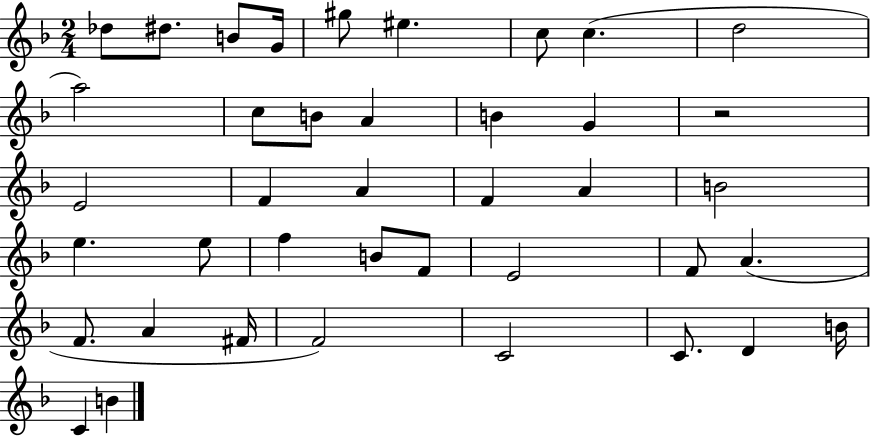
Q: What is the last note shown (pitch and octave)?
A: B4